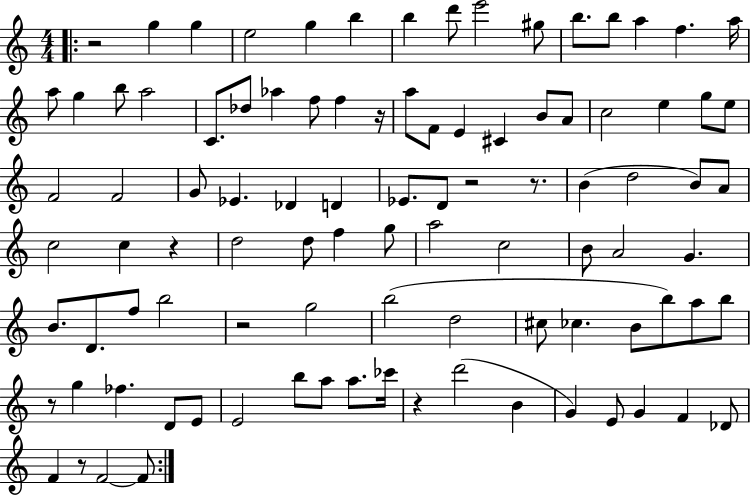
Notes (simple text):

R/h G5/q G5/q E5/h G5/q B5/q B5/q D6/e E6/h G#5/e B5/e. B5/e A5/q F5/q. A5/s A5/e G5/q B5/e A5/h C4/e. Db5/e Ab5/q F5/e F5/q R/s A5/e F4/e E4/q C#4/q B4/e A4/e C5/h E5/q G5/e E5/e F4/h F4/h G4/e Eb4/q. Db4/q D4/q Eb4/e. D4/e R/h R/e. B4/q D5/h B4/e A4/e C5/h C5/q R/q D5/h D5/e F5/q G5/e A5/h C5/h B4/e A4/h G4/q. B4/e. D4/e. F5/e B5/h R/h G5/h B5/h D5/h C#5/e Cb5/q. B4/e B5/e A5/e B5/e R/e G5/q Fb5/q. D4/e E4/e E4/h B5/e A5/e A5/e. Cb6/s R/q D6/h B4/q G4/q E4/e G4/q F4/q Db4/e F4/q R/e F4/h F4/e